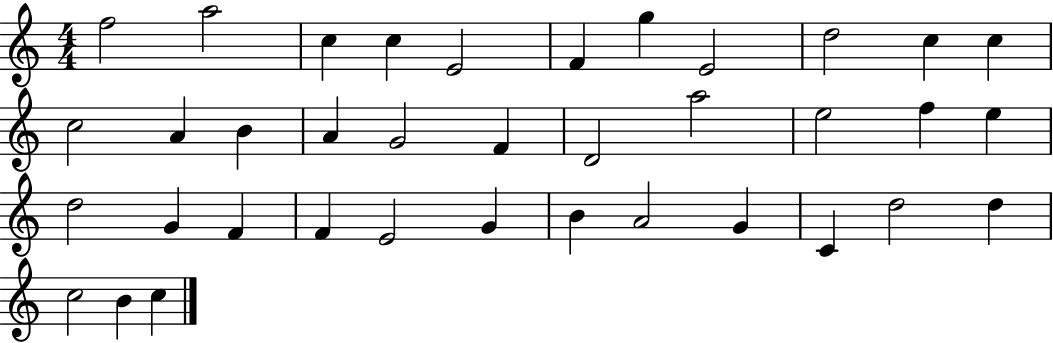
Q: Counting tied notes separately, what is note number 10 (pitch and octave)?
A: C5